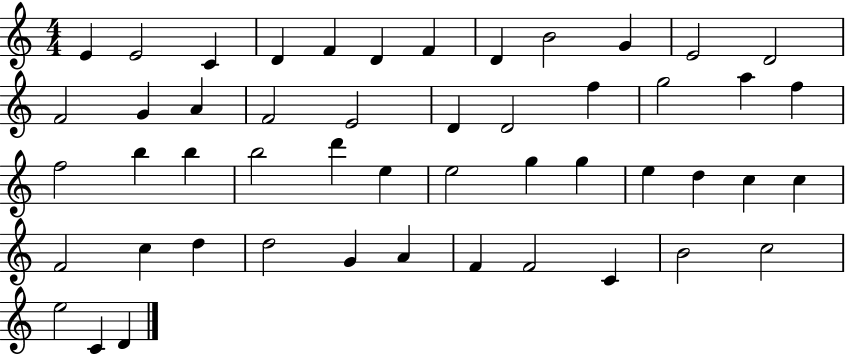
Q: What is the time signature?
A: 4/4